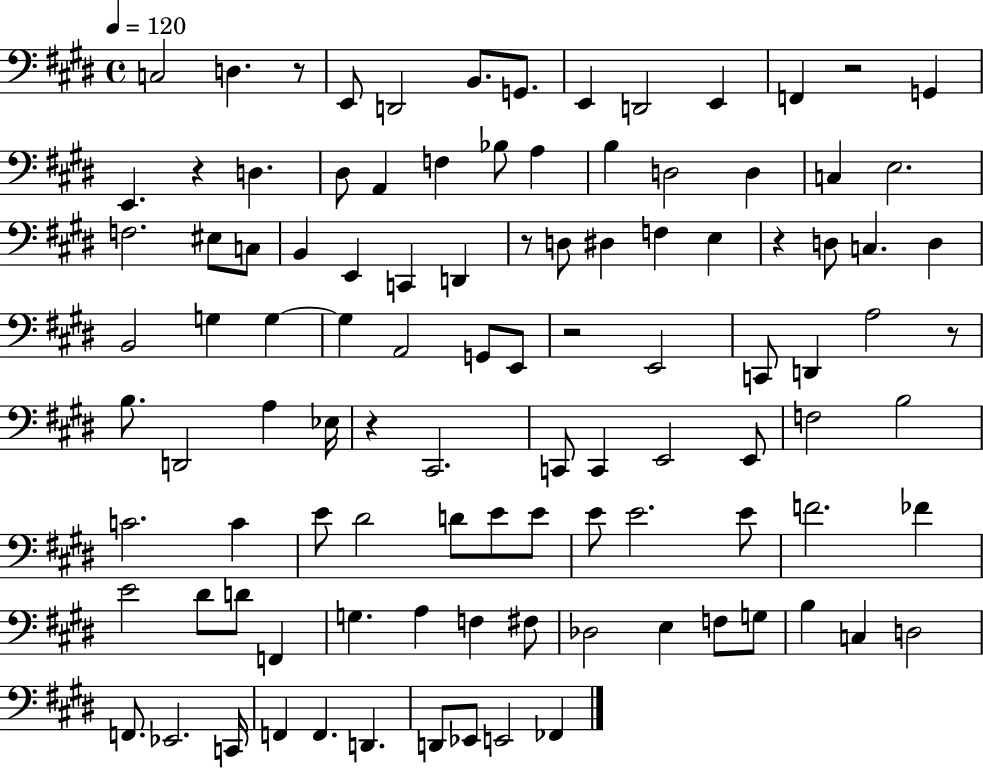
C3/h D3/q. R/e E2/e D2/h B2/e. G2/e. E2/q D2/h E2/q F2/q R/h G2/q E2/q. R/q D3/q. D#3/e A2/q F3/q Bb3/e A3/q B3/q D3/h D3/q C3/q E3/h. F3/h. E#3/e C3/e B2/q E2/q C2/q D2/q R/e D3/e D#3/q F3/q E3/q R/q D3/e C3/q. D3/q B2/h G3/q G3/q G3/q A2/h G2/e E2/e R/h E2/h C2/e D2/q A3/h R/e B3/e. D2/h A3/q Eb3/s R/q C#2/h. C2/e C2/q E2/h E2/e F3/h B3/h C4/h. C4/q E4/e D#4/h D4/e E4/e E4/e E4/e E4/h. E4/e F4/h. Fb4/q E4/h D#4/e D4/e F2/q G3/q. A3/q F3/q F#3/e Db3/h E3/q F3/e G3/e B3/q C3/q D3/h F2/e. Eb2/h. C2/s F2/q F2/q. D2/q. D2/e Eb2/e E2/h Fb2/q